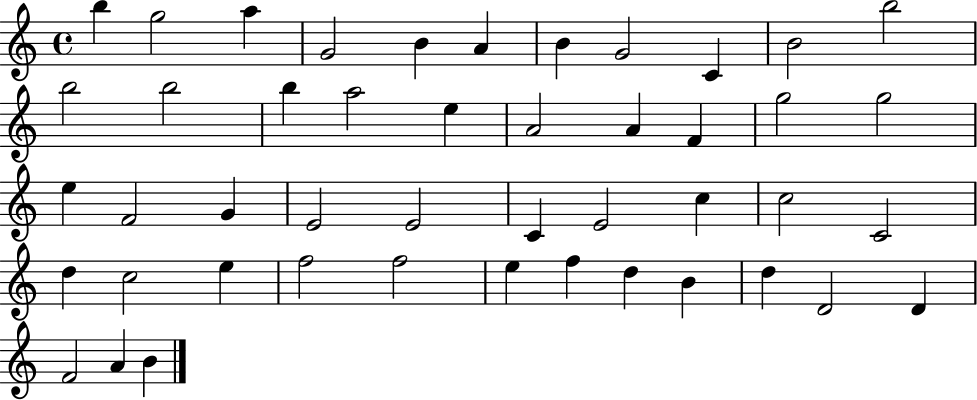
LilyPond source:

{
  \clef treble
  \time 4/4
  \defaultTimeSignature
  \key c \major
  b''4 g''2 a''4 | g'2 b'4 a'4 | b'4 g'2 c'4 | b'2 b''2 | \break b''2 b''2 | b''4 a''2 e''4 | a'2 a'4 f'4 | g''2 g''2 | \break e''4 f'2 g'4 | e'2 e'2 | c'4 e'2 c''4 | c''2 c'2 | \break d''4 c''2 e''4 | f''2 f''2 | e''4 f''4 d''4 b'4 | d''4 d'2 d'4 | \break f'2 a'4 b'4 | \bar "|."
}